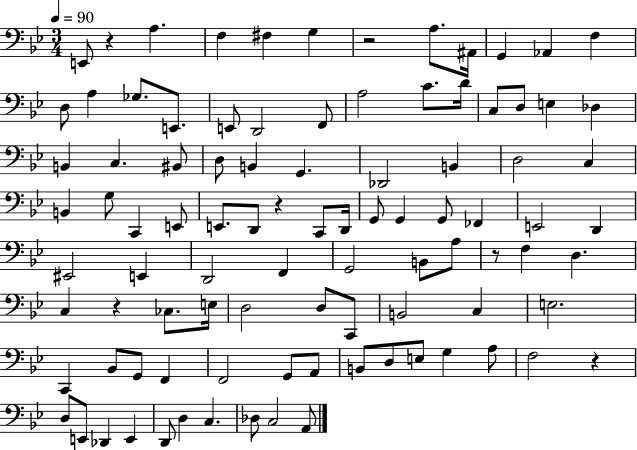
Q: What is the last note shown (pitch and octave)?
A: A2